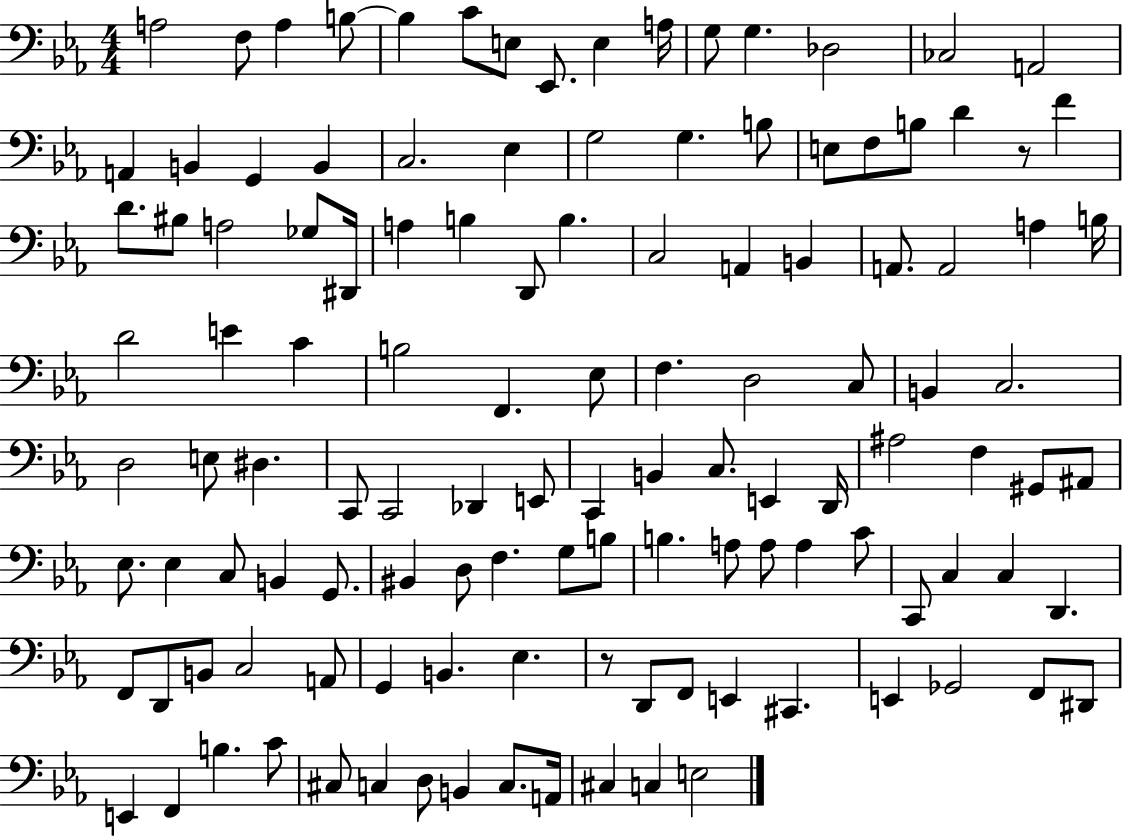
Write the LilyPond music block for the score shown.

{
  \clef bass
  \numericTimeSignature
  \time 4/4
  \key ees \major
  a2 f8 a4 b8~ | b4 c'8 e8 ees,8. e4 a16 | g8 g4. des2 | ces2 a,2 | \break a,4 b,4 g,4 b,4 | c2. ees4 | g2 g4. b8 | e8 f8 b8 d'4 r8 f'4 | \break d'8. bis8 a2 ges8 dis,16 | a4 b4 d,8 b4. | c2 a,4 b,4 | a,8. a,2 a4 b16 | \break d'2 e'4 c'4 | b2 f,4. ees8 | f4. d2 c8 | b,4 c2. | \break d2 e8 dis4. | c,8 c,2 des,4 e,8 | c,4 b,4 c8. e,4 d,16 | ais2 f4 gis,8 ais,8 | \break ees8. ees4 c8 b,4 g,8. | bis,4 d8 f4. g8 b8 | b4. a8 a8 a4 c'8 | c,8 c4 c4 d,4. | \break f,8 d,8 b,8 c2 a,8 | g,4 b,4. ees4. | r8 d,8 f,8 e,4 cis,4. | e,4 ges,2 f,8 dis,8 | \break e,4 f,4 b4. c'8 | cis8 c4 d8 b,4 c8. a,16 | cis4 c4 e2 | \bar "|."
}